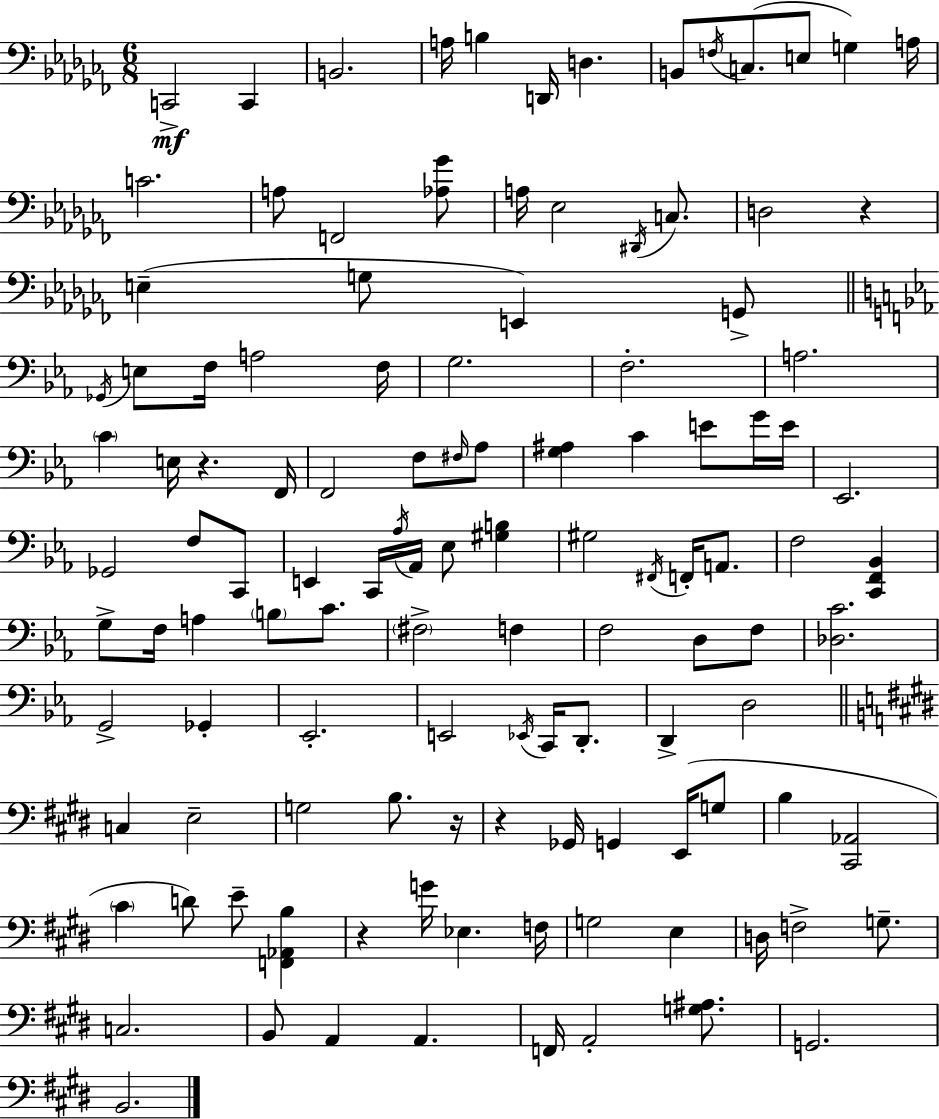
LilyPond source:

{
  \clef bass
  \numericTimeSignature
  \time 6/8
  \key aes \minor
  c,2->\mf c,4 | b,2. | a16 b4 d,16 d4. | b,8 \acciaccatura { f16 } c8.( e8 g4) a16 | \break c'2. | a8 f,2 <aes ges'>8 | a16 ees2 \acciaccatura { dis,16 } c8. | d2 r4 | \break e4--( g8 e,4) g,8-> | \bar "||" \break \key ees \major \acciaccatura { ges,16 } e8 f16 a2 f16 | g2. | f2.-. | a2. | \break \parenthesize c'4 e16 r4. f,16 | f,2 f8 \grace { fis16 } aes8 | <g ais>4 c'4 e'8 g'16 e'16 | ees,2. | \break ges,2 f8 c,8 | e,4 c,16 \acciaccatura { aes16 } aes,16 ees8 <gis b>4 | gis2 \acciaccatura { fis,16 } f,16-. a,8. | f2 <c, f, bes,>4 | \break g8-> f16 a4 \parenthesize b8 c'8. | \parenthesize fis2-> f4 | f2 d8 f8 | <des c'>2. | \break g,2-> ges,4-. | ees,2.-. | e,2 \acciaccatura { ees,16 } c,16 d,8.-. | d,4-> d2 | \break \bar "||" \break \key e \major c4 e2-- | g2 b8. r16 | r4 ges,16 g,4 e,16( g8 | b4 <cis, aes,>2 | \break \parenthesize cis'4 d'8) e'8-- <f, aes, b>4 | r4 g'16 ees4. f16 | g2 e4 | d16 f2-> g8.-- | \break c2. | b,8 a,4 a,4. | f,16 a,2-. <g ais>8. | g,2. | \break b,2. | \bar "|."
}